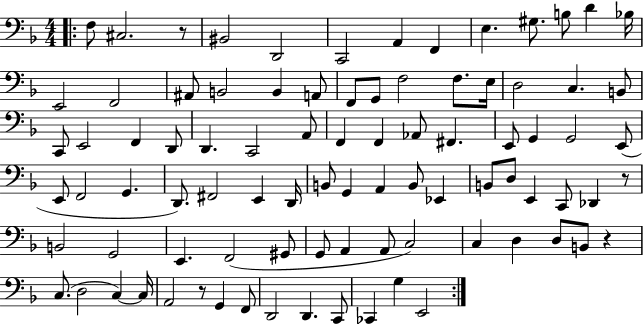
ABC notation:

X:1
T:
M:4/4
L:1/8
K:F clef=bass
|: F, ^C,6 z | ^B,,4 D,,4 | C,,4 A,,2 F,,2 | E,3 ^G,3/2 =B, D2 _B,/2 |
E,,4 F,,4 | ^A,, =B,,4 =B,,2 =A,, | F,, G,, F,4 F,3/2 E,/2 | D,4 C,3 =B,, |
C,, E,,4 F,,2 D,, | D,,3 C,,4 A,, | F,,2 F,,2 _A,, ^F,,3 | E,, G,,2 G,,4 (E,, |
E,, F,,4 G,,3 | D,,3/2) ^F,,4 E,,2 D,,/2 | =B,, G,,2 A,,2 =B,, _E,,2 | =B,, D, E,,2 C,, _D,,2 z |
=B,,4 G,,4 | E,,3 (F,,4 ^G,, | G,, A,,2 A,, C,4) | C,2 D,2 D, =B,, z2 |
(C,3/2 D,4 C,2-) C,/2 | A,,4 z G,,2 F,, | D,,4 D,,3 C,, | _C,,2 G,2 E,,4 :|